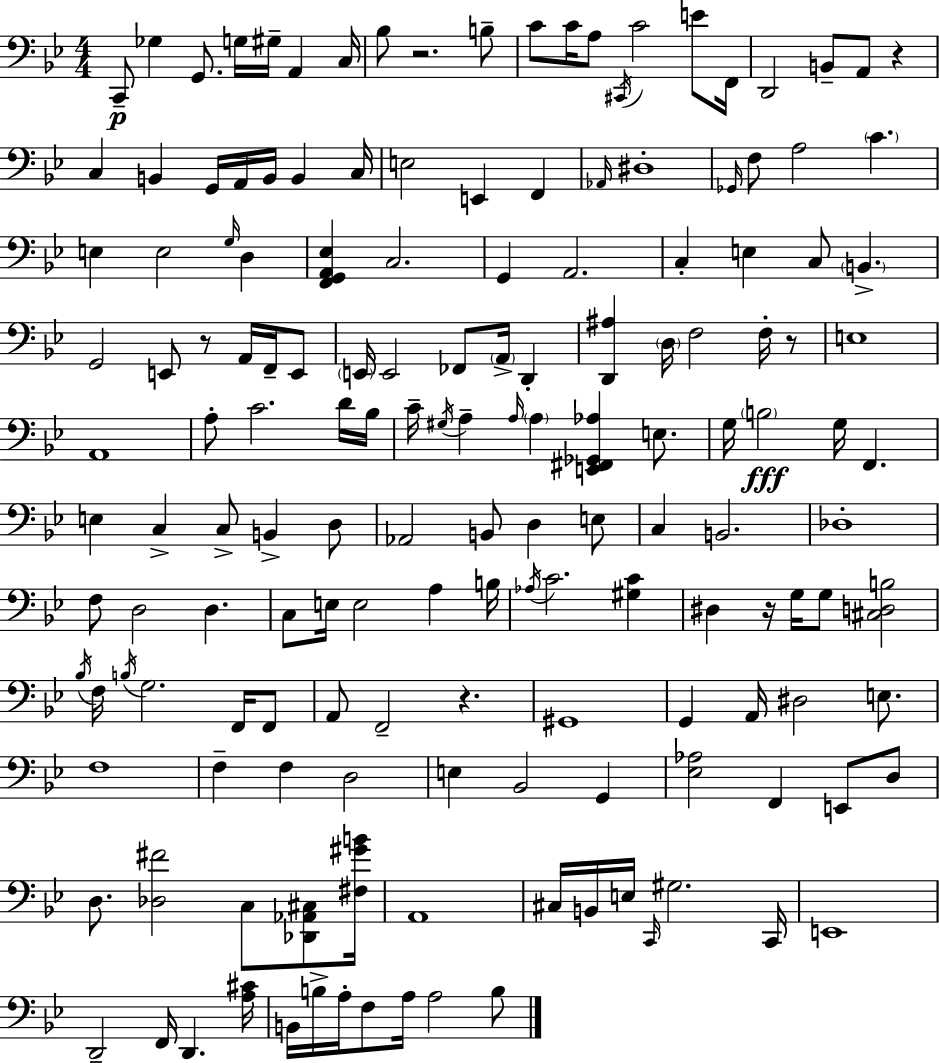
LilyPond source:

{
  \clef bass
  \numericTimeSignature
  \time 4/4
  \key bes \major
  c,8--\p ges4 g,8. g16 gis16-- a,4 c16 | bes8 r2. b8-- | c'8 c'16 a8 \acciaccatura { cis,16 } c'2 e'8 f,16 | d,2 b,8-- a,8 r4 | \break c4 b,4 g,16 a,16 b,16 b,4 c16 | e2 e,4 f,4 | \grace { aes,16 } dis1-. | \grace { ges,16 } f8 a2 \parenthesize c'4. | \break e4 e2 \grace { g16 } d4 | <f, g, a, ees>4 c2. | g,4 a,2. | c4-. e4 c8 \parenthesize b,4.-> | \break g,2 e,8 r8 a,16 f,16-- e,8 | \parenthesize e,16 e,2 fes,8 \parenthesize a,16-> d,4-. | <d, ais>4 \parenthesize d16 f2 f16-. r8 | e1 | \break a,1 | a8-. c'2. d'16 bes16 | c'16-- \acciaccatura { gis16 } a4-- \grace { a16 } \parenthesize a4 <e, fis, ges, aes>4 e8. | g16 \parenthesize b2\fff g16 f,4. | \break e4 c4-> c8-> b,4-> d8 | aes,2 b,8 d4 e8 | c4 b,2. | des1-. | \break f8 d2 d4. | c8 e16 e2 a4 b16 | \acciaccatura { aes16 } c'2. <gis c'>4 | dis4 r16 g16 g8 <cis d b>2 | \break \acciaccatura { bes16 } f16 \acciaccatura { b16 } g2. f,16 f,8 | a,8 f,2-- r4. | gis,1 | g,4 a,16 dis2 e8. | \break f1 | f4-- f4 d2 | e4 bes,2 g,4 | <ees aes>2 f,4 e,8 d8 | \break d8. <des fis'>2 c8 <des, aes, cis>8 <fis gis' b'>16 | a,1 | cis16 b,16 e16 \grace { c,16 } gis2. c,16 | e,1 | \break d,2-- f,16 d,4. <a cis'>16 | b,16 b16-> a16-. f8 a16 a2 b8 | \bar "|."
}